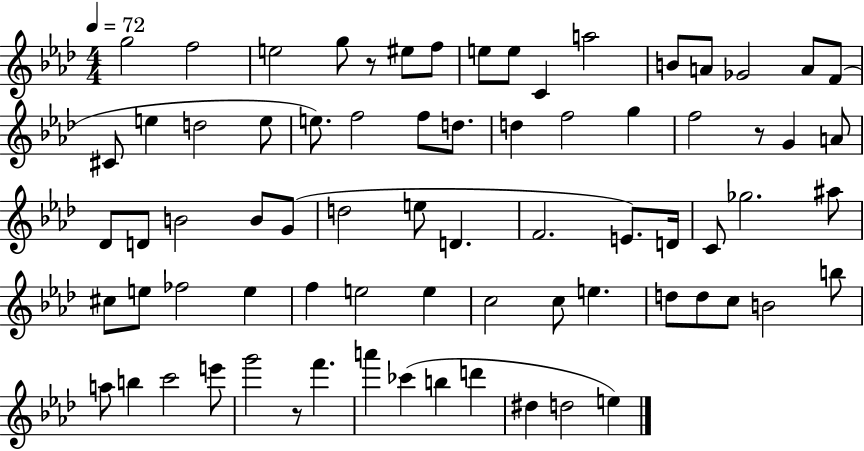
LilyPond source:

{
  \clef treble
  \numericTimeSignature
  \time 4/4
  \key aes \major
  \tempo 4 = 72
  g''2 f''2 | e''2 g''8 r8 eis''8 f''8 | e''8 e''8 c'4 a''2 | b'8 a'8 ges'2 a'8 f'8( | \break cis'8 e''4 d''2 e''8 | e''8.) f''2 f''8 d''8. | d''4 f''2 g''4 | f''2 r8 g'4 a'8 | \break des'8 d'8 b'2 b'8 g'8( | d''2 e''8 d'4. | f'2. e'8.) d'16 | c'8 ges''2. ais''8 | \break cis''8 e''8 fes''2 e''4 | f''4 e''2 e''4 | c''2 c''8 e''4. | d''8 d''8 c''8 b'2 b''8 | \break a''8 b''4 c'''2 e'''8 | g'''2 r8 f'''4. | a'''4 ces'''4( b''4 d'''4 | dis''4 d''2 e''4) | \break \bar "|."
}